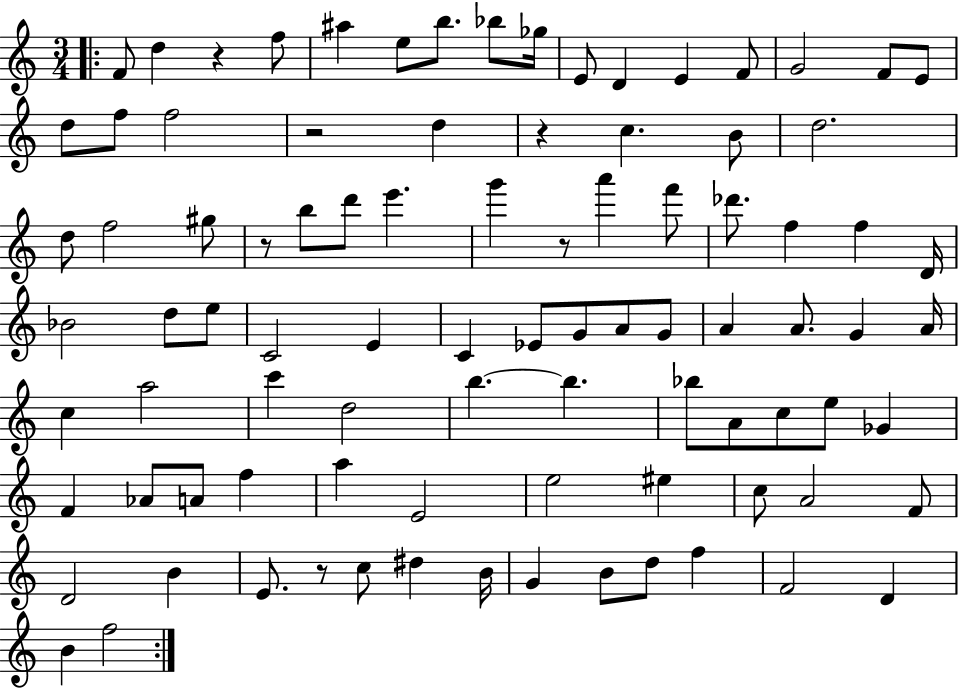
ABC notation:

X:1
T:
M:3/4
L:1/8
K:C
|: F d2 z2 f | ^a2 e b3/2 _b _g/2 | E D2 E2 F | G4 F E |
d f f4 | z4 d2 | z2 c3 B | d6 |
d f4 ^g | z b d' e'3 | g'2 z a'2 f' | _d'3/2 f2 f2 =D/2 |
_B4 d e | C4 E2 | C2 _E G A G | A2 A3/2 G2 A/2 |
c2 a4 | c'2 d4 | b3- b3 | _b A c e _G2 |
F2 _A =A f2 | a2 E4 | e4 ^e2 | c A4 F |
D4 B2 | E3/2 z c ^d2 B/2 | G2 B d f2 | F4 D2 |
B2 f4 :|